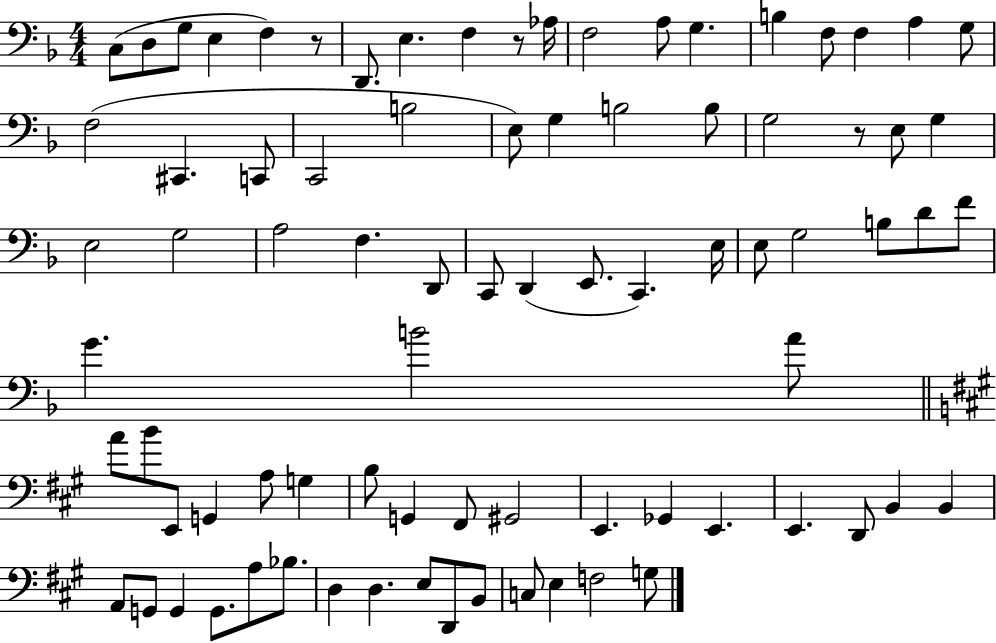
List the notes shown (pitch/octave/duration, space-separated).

C3/e D3/e G3/e E3/q F3/q R/e D2/e. E3/q. F3/q R/e Ab3/s F3/h A3/e G3/q. B3/q F3/e F3/q A3/q G3/e F3/h C#2/q. C2/e C2/h B3/h E3/e G3/q B3/h B3/e G3/h R/e E3/e G3/q E3/h G3/h A3/h F3/q. D2/e C2/e D2/q E2/e. C2/q. E3/s E3/e G3/h B3/e D4/e F4/e G4/q. B4/h A4/e A4/e B4/e E2/e G2/q A3/e G3/q B3/e G2/q F#2/e G#2/h E2/q. Gb2/q E2/q. E2/q. D2/e B2/q B2/q A2/e G2/e G2/q G2/e. A3/e Bb3/e. D3/q D3/q. E3/e D2/e B2/e C3/e E3/q F3/h G3/e